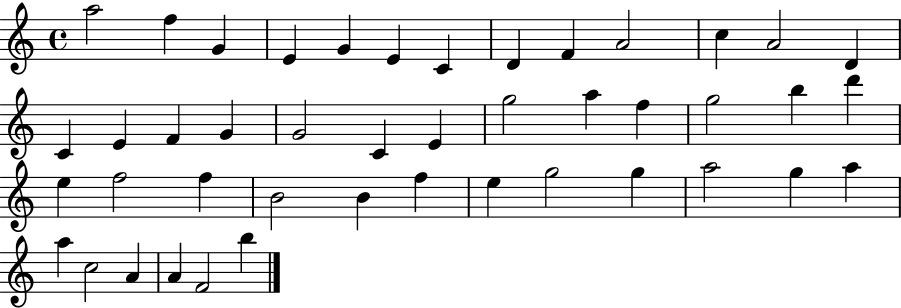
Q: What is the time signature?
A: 4/4